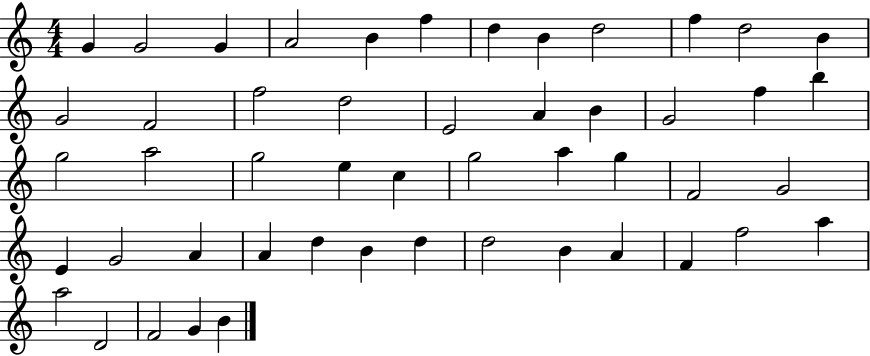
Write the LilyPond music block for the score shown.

{
  \clef treble
  \numericTimeSignature
  \time 4/4
  \key c \major
  g'4 g'2 g'4 | a'2 b'4 f''4 | d''4 b'4 d''2 | f''4 d''2 b'4 | \break g'2 f'2 | f''2 d''2 | e'2 a'4 b'4 | g'2 f''4 b''4 | \break g''2 a''2 | g''2 e''4 c''4 | g''2 a''4 g''4 | f'2 g'2 | \break e'4 g'2 a'4 | a'4 d''4 b'4 d''4 | d''2 b'4 a'4 | f'4 f''2 a''4 | \break a''2 d'2 | f'2 g'4 b'4 | \bar "|."
}